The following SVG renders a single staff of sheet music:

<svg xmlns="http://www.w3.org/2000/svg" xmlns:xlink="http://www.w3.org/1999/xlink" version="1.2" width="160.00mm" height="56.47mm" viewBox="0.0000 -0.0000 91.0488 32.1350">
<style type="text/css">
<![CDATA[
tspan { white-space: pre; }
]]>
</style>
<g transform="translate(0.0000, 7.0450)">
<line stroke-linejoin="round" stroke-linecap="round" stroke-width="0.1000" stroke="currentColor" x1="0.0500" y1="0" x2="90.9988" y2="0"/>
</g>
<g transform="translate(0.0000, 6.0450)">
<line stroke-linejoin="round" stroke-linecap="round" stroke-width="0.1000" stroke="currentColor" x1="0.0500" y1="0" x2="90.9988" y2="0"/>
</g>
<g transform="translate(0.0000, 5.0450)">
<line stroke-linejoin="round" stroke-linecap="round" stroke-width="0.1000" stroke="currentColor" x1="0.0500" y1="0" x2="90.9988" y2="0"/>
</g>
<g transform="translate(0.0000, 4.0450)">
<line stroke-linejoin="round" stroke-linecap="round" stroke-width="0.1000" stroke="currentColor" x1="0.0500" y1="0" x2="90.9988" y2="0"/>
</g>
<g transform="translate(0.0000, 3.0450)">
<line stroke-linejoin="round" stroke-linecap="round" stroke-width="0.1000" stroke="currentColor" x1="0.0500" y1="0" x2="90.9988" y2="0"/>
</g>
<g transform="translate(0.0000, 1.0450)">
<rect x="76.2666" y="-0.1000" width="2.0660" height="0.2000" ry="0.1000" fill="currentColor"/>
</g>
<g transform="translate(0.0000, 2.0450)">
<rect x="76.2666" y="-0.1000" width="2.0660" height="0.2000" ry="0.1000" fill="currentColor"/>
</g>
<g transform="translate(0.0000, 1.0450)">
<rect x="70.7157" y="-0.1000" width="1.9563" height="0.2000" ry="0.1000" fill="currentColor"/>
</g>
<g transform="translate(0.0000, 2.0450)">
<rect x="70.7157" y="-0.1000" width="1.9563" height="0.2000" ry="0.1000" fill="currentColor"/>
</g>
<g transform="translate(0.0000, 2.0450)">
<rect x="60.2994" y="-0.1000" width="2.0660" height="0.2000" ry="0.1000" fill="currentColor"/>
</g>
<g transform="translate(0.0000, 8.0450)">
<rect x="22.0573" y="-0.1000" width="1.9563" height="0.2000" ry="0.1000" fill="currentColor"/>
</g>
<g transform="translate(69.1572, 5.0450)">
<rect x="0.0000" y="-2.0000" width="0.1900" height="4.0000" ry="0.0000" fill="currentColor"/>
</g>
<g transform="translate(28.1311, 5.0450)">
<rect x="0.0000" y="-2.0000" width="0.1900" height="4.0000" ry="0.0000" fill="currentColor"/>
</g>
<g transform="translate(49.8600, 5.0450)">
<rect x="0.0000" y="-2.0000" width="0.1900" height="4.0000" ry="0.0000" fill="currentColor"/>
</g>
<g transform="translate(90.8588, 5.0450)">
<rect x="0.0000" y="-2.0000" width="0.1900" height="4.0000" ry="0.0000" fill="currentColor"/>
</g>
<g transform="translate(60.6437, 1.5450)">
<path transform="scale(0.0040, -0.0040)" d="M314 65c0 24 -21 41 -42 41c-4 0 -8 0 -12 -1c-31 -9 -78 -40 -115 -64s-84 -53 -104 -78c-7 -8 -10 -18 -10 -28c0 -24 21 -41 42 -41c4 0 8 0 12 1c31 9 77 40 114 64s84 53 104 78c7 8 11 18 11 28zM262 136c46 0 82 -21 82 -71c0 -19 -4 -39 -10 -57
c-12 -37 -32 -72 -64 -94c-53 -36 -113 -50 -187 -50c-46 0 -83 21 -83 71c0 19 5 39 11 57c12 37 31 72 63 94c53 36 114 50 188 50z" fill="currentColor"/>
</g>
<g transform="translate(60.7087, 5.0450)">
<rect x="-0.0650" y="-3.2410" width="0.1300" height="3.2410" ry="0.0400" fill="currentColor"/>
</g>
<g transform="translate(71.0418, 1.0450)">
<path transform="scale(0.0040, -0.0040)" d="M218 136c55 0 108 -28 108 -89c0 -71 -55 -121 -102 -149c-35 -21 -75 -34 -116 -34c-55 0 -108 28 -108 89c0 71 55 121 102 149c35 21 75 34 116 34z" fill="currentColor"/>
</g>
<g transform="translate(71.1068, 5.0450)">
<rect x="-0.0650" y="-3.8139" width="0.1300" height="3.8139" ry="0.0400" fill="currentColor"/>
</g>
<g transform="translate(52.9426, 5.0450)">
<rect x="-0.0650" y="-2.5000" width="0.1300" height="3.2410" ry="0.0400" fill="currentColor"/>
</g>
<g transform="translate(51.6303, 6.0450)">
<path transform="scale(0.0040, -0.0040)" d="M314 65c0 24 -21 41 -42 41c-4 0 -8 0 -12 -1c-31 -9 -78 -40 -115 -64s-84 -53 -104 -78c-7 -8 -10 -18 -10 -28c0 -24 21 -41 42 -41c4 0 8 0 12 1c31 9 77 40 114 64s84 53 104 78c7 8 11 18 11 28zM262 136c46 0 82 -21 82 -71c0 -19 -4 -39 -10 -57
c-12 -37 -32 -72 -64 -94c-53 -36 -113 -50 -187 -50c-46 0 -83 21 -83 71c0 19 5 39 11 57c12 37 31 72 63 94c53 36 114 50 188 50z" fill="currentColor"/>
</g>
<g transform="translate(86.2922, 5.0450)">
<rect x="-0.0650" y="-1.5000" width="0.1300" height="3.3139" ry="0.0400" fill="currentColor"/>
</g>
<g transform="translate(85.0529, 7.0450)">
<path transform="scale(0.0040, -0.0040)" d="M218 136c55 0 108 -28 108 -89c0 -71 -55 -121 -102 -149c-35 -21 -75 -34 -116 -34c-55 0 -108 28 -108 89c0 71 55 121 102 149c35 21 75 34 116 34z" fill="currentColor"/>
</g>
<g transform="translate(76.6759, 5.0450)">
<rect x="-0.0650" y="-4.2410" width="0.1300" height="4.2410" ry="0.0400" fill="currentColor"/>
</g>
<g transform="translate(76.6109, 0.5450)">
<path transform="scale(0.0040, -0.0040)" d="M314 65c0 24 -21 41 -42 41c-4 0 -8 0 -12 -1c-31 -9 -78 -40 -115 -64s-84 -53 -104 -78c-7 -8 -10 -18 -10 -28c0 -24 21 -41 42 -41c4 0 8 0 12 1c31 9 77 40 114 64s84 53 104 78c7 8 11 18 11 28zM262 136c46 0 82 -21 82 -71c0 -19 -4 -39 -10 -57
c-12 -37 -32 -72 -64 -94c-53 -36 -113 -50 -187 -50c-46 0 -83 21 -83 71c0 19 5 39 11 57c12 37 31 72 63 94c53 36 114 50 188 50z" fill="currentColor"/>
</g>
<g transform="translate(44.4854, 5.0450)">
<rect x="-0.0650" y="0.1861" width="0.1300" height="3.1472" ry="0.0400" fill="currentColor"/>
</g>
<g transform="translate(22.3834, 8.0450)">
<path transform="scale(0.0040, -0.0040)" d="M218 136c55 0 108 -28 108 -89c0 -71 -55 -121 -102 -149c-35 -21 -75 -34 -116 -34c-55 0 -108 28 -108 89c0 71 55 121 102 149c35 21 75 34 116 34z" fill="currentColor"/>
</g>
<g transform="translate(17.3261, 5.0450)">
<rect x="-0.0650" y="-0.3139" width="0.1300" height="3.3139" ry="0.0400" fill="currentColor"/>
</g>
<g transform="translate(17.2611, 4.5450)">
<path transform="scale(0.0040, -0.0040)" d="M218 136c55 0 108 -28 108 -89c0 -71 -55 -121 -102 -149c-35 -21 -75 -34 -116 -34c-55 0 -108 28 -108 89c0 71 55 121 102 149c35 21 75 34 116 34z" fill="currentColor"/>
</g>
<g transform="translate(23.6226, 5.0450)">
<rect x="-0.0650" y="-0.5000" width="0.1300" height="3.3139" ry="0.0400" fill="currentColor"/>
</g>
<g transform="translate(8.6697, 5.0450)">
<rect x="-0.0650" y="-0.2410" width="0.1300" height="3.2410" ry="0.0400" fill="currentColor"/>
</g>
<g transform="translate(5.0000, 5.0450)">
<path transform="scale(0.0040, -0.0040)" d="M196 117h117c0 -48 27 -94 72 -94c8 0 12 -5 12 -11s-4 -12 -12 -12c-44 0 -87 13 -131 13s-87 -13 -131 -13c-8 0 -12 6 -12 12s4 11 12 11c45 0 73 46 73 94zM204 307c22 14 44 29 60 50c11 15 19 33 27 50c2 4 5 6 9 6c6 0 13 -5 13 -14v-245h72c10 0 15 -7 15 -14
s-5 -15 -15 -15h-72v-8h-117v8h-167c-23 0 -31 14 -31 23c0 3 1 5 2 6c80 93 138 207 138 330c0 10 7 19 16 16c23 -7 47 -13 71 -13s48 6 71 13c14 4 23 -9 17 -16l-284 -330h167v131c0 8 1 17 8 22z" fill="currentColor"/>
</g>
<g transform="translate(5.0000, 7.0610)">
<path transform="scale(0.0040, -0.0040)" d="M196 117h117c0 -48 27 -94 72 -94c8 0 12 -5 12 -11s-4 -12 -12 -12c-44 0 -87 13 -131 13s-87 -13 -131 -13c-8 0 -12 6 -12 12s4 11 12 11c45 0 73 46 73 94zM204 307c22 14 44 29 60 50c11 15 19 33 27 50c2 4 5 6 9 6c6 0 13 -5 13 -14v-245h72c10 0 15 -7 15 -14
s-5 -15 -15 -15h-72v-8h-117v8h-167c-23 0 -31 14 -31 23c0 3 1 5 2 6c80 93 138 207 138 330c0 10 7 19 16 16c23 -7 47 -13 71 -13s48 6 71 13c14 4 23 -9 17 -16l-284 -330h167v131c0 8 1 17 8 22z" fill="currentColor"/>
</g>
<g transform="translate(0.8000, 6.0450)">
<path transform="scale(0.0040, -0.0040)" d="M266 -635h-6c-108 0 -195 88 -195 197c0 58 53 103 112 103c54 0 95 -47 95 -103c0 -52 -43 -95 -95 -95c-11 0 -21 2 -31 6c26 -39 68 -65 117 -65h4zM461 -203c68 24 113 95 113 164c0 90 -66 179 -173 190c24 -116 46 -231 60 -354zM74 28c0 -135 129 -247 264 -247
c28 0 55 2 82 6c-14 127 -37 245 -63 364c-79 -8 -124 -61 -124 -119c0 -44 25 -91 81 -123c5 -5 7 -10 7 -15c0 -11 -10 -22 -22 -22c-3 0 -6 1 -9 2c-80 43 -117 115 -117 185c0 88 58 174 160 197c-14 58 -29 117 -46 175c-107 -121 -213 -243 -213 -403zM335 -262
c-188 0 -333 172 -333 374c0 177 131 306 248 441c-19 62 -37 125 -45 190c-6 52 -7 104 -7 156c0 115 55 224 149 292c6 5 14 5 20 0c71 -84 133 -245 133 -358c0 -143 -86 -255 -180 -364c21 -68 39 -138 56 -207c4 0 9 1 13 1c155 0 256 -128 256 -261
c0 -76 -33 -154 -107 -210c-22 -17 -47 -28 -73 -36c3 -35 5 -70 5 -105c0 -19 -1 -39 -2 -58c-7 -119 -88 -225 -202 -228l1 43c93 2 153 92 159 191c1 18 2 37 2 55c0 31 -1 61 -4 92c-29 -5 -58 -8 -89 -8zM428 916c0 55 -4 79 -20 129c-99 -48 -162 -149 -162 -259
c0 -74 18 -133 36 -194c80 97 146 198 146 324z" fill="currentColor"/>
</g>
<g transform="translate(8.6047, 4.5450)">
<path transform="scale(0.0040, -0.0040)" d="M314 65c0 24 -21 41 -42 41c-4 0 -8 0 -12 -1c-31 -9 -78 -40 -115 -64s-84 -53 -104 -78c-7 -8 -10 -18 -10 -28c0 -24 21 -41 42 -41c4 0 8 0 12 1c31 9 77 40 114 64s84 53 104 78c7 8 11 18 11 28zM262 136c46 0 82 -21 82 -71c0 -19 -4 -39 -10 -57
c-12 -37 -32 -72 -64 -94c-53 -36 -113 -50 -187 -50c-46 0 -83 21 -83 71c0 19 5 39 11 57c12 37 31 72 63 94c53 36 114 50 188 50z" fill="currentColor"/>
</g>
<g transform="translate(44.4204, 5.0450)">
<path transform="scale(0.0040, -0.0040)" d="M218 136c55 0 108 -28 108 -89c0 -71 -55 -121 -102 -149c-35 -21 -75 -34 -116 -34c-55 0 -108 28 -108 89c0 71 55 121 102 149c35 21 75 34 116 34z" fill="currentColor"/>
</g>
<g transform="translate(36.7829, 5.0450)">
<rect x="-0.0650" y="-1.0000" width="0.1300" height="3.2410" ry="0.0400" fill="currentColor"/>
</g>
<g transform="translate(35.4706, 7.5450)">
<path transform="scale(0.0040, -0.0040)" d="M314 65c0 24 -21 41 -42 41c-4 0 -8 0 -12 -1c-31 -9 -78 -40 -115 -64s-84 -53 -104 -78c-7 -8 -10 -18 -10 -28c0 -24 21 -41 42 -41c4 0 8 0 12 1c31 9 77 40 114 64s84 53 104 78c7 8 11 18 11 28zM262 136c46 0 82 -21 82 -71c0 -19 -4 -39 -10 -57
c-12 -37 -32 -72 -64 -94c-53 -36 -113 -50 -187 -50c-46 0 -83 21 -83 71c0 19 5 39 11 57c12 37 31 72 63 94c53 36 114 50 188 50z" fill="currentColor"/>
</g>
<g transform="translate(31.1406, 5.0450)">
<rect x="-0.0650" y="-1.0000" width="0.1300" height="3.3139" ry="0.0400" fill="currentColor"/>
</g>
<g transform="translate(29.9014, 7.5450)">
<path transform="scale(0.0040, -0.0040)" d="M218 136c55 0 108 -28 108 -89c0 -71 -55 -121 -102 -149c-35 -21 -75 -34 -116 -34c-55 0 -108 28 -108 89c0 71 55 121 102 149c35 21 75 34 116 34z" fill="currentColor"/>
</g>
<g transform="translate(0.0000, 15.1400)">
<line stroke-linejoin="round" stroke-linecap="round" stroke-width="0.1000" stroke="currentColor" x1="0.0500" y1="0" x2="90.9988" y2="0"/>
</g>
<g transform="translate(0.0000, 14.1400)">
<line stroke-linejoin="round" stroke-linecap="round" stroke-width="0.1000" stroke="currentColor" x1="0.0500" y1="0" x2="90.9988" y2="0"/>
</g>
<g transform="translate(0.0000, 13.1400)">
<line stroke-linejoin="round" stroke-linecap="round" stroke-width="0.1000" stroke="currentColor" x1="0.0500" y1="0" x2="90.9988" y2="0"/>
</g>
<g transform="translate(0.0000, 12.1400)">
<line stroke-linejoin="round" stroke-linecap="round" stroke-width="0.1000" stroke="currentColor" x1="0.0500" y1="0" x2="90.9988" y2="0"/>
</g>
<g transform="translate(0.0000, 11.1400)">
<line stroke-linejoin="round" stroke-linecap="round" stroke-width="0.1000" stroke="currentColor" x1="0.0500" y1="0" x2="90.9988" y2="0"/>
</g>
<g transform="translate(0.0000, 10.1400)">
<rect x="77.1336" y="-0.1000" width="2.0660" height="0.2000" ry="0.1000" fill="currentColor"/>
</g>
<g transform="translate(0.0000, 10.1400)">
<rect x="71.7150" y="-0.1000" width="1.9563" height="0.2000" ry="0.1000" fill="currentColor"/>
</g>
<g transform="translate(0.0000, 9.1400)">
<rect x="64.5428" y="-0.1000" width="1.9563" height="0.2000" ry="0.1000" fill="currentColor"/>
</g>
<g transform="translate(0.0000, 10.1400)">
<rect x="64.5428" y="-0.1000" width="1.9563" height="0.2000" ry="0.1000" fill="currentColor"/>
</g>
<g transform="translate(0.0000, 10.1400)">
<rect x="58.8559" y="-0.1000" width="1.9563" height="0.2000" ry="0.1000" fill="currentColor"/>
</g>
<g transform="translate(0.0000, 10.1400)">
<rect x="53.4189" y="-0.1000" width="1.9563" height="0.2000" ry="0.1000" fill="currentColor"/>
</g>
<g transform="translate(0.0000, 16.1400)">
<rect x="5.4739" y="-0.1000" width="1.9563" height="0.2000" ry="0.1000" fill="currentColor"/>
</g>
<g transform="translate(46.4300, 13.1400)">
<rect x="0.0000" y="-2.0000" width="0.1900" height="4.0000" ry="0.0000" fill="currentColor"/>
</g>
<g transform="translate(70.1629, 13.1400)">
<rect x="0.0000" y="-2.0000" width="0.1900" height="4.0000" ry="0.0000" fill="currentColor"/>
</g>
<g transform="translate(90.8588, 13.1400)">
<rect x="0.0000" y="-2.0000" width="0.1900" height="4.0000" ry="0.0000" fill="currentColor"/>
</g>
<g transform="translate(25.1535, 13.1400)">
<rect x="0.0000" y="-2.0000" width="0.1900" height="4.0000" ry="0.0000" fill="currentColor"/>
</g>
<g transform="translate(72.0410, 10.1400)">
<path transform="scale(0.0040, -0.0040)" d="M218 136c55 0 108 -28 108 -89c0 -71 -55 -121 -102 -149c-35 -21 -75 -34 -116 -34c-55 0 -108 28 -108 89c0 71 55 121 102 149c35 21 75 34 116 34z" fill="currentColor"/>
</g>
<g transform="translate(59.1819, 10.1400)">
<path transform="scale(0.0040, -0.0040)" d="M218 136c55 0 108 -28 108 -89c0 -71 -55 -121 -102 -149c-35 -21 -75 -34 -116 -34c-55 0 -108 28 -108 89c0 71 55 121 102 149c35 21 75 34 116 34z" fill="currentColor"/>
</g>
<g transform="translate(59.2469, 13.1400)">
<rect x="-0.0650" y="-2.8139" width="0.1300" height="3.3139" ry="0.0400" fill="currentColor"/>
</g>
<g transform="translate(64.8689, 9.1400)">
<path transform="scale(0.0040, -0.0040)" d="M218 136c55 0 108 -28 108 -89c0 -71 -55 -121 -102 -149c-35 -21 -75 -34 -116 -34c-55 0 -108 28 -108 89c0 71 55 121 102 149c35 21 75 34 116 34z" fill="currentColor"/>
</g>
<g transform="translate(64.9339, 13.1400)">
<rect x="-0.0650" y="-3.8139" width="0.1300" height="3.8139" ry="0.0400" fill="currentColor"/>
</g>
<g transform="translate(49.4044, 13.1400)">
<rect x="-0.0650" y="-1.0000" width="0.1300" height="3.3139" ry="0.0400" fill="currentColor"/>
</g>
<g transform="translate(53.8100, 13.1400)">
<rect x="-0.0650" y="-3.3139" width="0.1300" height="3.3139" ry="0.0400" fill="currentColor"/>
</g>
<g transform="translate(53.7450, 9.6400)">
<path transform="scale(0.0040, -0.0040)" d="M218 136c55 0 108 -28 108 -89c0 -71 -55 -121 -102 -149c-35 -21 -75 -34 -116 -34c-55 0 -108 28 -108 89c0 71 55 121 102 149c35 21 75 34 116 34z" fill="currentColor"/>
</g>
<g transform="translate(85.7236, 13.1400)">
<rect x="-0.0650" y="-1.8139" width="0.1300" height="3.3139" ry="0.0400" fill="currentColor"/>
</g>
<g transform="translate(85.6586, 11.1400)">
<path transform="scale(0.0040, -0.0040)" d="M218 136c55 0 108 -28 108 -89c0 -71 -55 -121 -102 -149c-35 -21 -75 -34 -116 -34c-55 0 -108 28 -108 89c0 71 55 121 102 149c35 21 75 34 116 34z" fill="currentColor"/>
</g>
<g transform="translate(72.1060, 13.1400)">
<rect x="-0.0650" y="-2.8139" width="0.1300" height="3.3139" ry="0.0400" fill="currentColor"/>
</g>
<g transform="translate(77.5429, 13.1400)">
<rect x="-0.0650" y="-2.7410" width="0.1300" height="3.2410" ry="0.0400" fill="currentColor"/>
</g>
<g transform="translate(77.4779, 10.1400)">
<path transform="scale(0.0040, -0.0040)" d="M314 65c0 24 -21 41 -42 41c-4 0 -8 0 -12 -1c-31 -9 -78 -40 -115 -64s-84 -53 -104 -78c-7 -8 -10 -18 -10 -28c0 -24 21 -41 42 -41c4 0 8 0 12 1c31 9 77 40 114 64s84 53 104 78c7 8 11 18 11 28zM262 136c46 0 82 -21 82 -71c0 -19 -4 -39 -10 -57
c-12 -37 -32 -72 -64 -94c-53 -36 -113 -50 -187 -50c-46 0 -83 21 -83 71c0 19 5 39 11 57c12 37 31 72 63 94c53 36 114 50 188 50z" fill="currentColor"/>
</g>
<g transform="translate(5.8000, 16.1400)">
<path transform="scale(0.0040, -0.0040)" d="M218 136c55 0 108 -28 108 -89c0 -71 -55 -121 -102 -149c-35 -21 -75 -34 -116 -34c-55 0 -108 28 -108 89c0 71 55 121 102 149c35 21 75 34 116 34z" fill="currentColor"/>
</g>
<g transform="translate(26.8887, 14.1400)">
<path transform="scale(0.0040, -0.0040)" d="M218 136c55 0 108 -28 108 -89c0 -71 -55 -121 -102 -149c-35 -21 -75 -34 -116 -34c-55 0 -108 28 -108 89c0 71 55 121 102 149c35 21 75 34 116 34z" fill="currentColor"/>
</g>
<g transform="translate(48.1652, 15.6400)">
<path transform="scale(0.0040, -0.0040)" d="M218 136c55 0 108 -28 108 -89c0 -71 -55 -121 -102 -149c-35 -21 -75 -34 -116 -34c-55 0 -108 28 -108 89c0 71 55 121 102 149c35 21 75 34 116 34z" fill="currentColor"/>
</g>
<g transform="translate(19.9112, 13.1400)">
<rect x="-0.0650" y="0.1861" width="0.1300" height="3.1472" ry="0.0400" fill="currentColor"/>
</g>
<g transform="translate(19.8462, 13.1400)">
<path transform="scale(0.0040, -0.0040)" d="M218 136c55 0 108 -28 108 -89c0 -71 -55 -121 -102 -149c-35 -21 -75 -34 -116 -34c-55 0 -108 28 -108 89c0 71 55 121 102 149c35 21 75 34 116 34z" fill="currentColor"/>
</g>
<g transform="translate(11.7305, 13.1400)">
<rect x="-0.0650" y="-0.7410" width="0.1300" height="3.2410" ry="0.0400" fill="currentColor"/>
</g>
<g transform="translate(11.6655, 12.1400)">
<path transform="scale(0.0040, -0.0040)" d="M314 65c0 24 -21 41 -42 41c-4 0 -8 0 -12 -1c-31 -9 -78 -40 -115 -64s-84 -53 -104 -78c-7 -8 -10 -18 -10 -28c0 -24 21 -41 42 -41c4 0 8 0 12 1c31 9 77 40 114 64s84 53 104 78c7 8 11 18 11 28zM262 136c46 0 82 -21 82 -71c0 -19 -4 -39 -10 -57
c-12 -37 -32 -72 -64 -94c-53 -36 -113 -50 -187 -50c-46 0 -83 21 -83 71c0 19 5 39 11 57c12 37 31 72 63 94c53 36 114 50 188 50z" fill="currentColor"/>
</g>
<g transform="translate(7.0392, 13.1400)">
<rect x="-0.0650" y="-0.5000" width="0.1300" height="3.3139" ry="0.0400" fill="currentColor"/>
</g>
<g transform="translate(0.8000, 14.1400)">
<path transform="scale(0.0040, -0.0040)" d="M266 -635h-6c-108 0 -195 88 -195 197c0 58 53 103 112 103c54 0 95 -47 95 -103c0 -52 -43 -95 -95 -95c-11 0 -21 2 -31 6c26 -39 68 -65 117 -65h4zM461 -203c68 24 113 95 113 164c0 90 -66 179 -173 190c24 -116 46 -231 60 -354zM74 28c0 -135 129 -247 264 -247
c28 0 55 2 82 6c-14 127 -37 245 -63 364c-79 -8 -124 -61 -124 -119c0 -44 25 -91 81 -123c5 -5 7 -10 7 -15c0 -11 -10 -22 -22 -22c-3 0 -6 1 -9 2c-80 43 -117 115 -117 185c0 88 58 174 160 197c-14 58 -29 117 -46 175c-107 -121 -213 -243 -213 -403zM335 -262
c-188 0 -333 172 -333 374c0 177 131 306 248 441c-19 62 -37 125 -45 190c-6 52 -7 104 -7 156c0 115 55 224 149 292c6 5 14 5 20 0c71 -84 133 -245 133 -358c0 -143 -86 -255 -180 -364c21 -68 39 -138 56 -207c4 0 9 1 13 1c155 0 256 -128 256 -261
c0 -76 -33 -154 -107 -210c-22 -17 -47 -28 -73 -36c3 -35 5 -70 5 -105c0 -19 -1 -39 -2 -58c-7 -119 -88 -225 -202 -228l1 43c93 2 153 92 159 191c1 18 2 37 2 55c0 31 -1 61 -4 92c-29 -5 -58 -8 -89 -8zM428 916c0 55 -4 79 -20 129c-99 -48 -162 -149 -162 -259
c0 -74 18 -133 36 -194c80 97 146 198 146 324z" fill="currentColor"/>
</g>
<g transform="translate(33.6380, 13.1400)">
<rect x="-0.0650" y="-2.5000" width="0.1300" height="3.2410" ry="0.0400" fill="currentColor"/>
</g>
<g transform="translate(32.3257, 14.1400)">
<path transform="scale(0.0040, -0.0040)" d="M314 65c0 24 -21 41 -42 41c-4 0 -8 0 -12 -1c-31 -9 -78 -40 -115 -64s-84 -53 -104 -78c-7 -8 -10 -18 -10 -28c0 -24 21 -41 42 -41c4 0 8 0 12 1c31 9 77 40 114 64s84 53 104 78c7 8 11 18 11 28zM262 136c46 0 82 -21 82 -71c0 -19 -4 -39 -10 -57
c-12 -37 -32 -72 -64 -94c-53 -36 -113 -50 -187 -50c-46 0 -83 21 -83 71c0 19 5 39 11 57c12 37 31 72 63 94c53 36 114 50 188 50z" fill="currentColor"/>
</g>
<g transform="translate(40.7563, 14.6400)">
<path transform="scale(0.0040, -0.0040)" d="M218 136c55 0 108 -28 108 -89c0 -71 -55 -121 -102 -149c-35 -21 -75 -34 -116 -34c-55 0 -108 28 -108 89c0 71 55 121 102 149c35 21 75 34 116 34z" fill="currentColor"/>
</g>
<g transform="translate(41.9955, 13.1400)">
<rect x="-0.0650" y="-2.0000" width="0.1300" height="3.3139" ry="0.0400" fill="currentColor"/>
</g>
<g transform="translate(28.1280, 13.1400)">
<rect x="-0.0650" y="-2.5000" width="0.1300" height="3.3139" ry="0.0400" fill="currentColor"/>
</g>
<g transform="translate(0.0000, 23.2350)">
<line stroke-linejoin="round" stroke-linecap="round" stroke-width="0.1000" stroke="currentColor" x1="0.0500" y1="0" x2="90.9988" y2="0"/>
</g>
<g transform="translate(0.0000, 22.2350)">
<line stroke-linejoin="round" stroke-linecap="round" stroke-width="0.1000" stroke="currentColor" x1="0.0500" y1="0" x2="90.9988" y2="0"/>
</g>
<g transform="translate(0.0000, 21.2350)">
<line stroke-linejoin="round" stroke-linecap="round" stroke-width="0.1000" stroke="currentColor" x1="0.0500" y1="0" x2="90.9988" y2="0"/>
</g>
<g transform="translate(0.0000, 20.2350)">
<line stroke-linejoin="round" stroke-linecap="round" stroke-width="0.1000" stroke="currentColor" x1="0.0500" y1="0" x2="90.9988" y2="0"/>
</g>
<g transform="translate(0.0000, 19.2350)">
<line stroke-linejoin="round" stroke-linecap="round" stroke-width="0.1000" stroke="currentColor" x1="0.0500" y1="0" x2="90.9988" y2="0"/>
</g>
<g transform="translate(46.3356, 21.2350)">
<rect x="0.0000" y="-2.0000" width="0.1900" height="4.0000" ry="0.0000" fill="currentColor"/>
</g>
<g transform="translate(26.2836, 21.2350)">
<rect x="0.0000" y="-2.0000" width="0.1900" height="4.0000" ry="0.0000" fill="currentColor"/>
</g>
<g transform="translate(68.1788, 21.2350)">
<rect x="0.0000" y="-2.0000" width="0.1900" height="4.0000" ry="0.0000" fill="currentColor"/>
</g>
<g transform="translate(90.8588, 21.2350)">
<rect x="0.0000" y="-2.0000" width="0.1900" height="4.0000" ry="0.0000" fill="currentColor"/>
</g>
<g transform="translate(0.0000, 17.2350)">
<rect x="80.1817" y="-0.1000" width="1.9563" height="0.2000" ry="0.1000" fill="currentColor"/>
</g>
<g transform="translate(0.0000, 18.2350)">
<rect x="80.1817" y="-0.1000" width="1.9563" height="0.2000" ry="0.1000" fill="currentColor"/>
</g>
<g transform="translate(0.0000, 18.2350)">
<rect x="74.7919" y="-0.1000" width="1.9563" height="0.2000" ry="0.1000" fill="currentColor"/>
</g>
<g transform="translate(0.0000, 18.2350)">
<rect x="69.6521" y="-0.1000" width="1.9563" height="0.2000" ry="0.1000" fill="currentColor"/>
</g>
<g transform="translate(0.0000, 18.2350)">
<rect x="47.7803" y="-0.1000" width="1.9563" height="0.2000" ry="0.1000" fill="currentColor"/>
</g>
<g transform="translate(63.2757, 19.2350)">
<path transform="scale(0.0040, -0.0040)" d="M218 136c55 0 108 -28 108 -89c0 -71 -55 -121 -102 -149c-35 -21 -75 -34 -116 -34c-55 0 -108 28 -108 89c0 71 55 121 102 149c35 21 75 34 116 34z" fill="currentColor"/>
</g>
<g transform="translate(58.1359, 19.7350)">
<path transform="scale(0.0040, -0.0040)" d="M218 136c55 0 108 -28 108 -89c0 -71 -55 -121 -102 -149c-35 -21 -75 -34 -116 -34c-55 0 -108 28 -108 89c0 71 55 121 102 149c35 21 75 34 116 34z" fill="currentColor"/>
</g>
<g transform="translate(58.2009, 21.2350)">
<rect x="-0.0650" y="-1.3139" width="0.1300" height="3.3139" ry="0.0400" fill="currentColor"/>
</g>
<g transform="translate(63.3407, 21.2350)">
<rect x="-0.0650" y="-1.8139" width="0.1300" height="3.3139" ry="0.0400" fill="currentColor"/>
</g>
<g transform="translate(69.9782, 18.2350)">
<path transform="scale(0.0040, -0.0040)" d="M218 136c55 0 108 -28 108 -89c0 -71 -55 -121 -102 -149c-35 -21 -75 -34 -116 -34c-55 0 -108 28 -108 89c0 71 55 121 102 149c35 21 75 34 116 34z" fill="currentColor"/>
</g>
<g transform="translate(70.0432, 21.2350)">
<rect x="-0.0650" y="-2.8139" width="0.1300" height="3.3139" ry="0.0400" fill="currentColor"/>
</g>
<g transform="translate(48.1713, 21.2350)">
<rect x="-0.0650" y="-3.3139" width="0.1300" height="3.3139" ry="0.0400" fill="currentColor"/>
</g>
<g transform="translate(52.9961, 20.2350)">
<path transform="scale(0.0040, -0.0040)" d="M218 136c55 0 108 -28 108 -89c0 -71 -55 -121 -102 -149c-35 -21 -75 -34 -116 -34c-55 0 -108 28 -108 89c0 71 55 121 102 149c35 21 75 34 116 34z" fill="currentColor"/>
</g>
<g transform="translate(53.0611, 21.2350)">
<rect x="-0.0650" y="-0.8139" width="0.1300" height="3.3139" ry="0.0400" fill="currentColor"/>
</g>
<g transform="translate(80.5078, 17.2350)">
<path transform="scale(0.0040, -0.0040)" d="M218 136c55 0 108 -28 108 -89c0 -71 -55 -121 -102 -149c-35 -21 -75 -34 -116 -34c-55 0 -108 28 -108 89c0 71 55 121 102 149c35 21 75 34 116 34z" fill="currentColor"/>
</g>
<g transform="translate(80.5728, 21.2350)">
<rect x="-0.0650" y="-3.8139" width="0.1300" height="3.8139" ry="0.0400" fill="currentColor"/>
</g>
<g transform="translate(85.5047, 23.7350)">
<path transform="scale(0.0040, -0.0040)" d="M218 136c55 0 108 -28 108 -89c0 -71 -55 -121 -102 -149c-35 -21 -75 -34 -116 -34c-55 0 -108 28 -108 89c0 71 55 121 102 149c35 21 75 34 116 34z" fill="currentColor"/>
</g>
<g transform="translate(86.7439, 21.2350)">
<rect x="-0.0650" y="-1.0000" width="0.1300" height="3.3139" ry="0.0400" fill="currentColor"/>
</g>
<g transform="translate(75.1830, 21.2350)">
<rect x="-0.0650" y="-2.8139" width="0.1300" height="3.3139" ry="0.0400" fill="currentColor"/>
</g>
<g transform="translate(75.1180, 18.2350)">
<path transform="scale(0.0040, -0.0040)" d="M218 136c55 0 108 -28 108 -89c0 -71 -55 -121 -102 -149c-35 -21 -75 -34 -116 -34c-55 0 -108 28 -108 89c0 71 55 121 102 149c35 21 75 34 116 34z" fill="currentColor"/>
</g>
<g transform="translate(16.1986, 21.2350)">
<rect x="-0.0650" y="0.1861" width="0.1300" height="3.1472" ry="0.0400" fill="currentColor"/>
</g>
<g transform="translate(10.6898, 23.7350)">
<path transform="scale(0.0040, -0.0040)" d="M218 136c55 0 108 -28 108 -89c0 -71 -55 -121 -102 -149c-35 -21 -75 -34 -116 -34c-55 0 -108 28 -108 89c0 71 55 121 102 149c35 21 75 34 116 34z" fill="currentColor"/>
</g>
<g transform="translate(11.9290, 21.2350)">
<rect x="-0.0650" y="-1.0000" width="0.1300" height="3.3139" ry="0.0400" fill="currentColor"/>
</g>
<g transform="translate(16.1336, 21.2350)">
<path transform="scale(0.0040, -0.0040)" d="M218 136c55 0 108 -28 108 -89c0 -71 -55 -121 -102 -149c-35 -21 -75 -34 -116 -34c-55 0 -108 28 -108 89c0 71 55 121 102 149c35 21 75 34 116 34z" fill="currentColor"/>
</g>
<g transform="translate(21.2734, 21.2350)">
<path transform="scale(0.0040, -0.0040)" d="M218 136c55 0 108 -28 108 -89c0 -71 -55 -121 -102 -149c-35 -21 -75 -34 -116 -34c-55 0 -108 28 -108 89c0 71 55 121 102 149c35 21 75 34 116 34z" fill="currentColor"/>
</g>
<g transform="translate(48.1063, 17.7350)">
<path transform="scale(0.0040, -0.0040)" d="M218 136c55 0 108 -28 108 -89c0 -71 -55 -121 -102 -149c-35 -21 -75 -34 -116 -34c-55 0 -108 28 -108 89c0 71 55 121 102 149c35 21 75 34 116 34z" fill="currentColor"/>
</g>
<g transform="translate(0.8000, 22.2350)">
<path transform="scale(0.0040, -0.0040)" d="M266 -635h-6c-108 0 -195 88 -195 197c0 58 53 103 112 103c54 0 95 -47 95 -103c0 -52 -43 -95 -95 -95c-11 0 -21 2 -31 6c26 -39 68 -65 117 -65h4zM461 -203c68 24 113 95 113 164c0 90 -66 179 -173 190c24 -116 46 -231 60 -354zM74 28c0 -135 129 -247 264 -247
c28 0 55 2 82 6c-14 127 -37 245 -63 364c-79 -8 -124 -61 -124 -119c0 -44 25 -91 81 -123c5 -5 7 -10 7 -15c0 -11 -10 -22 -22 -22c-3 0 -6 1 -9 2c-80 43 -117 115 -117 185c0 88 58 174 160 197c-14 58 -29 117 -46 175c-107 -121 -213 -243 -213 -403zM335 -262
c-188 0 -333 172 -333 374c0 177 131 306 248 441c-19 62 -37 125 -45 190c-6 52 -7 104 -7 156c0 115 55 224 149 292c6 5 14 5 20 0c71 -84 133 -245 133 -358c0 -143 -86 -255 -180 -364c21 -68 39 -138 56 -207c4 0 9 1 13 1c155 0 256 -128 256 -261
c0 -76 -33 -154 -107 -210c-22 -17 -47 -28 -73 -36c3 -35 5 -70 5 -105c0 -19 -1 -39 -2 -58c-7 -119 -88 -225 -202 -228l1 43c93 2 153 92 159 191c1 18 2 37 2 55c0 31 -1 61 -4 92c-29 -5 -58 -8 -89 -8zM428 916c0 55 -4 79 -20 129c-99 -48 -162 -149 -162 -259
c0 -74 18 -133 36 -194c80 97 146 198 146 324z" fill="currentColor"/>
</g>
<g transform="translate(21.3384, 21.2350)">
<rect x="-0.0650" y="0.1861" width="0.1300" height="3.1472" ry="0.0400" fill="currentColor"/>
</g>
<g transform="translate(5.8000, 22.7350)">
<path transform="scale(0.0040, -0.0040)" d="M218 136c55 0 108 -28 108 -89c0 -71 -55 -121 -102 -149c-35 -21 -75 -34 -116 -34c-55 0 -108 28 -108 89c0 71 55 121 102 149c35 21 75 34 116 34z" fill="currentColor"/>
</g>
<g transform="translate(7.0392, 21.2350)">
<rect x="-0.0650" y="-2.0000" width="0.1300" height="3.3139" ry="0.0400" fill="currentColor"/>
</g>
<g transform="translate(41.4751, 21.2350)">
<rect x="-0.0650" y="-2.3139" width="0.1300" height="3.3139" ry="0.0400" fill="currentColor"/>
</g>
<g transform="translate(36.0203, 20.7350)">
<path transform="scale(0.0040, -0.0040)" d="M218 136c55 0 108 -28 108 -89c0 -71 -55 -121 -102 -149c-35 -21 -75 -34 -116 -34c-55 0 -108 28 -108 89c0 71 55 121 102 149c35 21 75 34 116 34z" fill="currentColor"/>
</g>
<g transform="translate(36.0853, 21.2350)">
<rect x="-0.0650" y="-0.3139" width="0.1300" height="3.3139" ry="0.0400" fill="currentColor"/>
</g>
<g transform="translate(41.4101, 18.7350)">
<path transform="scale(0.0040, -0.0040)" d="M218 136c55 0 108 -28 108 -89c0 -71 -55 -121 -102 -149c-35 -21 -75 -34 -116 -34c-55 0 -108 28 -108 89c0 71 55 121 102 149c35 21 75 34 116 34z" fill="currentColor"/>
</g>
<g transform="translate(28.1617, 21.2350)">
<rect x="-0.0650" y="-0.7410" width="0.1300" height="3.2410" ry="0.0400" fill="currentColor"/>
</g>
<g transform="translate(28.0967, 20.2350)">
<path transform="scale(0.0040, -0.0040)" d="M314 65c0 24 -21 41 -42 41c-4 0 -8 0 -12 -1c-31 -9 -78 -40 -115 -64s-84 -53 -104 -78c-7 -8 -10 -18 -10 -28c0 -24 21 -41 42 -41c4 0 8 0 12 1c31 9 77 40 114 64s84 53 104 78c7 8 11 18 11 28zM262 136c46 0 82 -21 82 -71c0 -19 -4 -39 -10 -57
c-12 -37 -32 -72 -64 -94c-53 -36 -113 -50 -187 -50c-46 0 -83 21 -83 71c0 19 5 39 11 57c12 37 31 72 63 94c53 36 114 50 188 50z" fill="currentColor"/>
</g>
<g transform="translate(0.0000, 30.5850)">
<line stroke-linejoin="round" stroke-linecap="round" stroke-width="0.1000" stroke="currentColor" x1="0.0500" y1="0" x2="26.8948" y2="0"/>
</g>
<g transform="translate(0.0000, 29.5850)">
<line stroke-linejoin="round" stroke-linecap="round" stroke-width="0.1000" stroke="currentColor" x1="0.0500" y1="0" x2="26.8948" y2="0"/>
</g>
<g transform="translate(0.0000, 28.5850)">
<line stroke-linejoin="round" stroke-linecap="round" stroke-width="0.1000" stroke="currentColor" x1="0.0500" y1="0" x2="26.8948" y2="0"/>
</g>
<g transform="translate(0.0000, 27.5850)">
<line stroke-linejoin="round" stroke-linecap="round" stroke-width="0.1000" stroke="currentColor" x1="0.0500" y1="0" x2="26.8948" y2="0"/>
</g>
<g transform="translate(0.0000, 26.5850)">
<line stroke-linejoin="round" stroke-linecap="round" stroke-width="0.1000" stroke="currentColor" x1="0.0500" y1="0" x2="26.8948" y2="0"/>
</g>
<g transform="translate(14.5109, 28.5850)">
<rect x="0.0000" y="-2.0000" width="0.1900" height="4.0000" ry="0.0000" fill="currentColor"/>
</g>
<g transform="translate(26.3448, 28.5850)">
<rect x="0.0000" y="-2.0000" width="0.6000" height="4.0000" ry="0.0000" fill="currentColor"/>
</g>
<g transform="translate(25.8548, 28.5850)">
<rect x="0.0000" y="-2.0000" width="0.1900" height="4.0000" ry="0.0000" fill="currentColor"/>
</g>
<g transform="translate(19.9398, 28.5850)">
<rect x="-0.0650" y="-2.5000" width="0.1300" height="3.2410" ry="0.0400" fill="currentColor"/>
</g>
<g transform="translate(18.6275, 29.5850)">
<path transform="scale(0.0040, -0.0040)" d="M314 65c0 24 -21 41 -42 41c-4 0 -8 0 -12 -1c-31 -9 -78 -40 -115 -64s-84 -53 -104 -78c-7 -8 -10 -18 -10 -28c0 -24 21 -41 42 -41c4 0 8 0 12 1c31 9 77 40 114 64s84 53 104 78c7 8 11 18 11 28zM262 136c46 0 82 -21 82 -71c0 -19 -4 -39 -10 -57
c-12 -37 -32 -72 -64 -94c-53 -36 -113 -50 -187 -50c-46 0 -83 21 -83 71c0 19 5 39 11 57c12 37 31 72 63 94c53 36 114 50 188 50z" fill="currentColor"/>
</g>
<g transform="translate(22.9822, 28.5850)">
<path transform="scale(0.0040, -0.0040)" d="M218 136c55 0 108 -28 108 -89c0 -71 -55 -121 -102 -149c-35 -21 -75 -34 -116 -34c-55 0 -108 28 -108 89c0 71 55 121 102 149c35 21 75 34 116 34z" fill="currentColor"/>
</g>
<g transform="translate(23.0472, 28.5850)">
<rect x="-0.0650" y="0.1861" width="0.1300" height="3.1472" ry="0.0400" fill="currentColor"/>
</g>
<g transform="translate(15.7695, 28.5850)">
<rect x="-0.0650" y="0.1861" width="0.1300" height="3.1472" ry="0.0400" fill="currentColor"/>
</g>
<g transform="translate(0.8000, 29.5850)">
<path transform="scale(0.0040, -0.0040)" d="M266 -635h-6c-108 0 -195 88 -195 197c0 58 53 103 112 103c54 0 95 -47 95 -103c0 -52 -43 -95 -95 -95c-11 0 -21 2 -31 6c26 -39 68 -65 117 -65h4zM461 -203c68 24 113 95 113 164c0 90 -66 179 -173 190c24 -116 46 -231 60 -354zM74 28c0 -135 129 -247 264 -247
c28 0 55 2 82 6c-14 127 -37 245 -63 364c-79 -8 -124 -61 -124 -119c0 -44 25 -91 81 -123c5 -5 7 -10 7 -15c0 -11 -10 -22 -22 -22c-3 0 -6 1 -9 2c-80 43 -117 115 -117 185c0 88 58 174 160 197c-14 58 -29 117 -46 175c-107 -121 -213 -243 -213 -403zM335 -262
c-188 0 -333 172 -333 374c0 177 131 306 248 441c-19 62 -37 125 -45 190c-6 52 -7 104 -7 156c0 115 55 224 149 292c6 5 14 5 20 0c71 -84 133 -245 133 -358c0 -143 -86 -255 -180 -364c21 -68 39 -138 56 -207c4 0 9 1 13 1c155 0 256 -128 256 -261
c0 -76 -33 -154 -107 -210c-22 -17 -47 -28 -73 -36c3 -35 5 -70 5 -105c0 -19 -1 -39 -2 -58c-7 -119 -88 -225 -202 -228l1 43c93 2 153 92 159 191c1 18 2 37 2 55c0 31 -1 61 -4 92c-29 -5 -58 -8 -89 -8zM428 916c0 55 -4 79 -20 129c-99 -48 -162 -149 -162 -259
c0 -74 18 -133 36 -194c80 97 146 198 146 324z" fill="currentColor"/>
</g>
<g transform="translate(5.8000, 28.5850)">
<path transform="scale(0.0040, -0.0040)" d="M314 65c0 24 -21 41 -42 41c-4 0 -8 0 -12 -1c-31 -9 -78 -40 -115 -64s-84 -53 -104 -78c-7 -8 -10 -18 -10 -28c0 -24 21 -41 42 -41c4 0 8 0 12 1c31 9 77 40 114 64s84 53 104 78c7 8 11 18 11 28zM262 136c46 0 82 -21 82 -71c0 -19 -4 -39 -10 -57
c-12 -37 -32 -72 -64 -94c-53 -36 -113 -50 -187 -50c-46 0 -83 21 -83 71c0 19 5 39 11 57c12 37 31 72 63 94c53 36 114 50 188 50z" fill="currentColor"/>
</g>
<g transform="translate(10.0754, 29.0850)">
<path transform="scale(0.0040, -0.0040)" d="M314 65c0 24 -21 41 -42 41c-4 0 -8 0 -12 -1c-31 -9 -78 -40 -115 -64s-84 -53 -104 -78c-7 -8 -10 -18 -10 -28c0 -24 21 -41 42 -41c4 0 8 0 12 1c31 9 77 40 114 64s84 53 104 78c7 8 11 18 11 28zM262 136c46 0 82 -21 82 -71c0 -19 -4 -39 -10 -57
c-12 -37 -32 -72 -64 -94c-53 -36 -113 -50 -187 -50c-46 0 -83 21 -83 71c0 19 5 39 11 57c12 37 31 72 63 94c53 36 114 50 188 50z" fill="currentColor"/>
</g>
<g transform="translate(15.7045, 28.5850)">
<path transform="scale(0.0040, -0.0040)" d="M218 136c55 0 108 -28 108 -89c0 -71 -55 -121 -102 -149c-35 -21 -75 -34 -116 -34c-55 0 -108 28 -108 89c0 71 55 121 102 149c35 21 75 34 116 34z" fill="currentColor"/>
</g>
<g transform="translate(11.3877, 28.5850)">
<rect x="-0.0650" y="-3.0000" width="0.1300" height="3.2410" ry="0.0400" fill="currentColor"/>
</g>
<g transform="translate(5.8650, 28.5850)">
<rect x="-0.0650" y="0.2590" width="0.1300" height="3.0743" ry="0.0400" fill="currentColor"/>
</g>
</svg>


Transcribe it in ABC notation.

X:1
T:
M:4/4
L:1/8
K:C
c4 c2 C2 | D2 D4 B2 | G4 b4 | c'2 d'4 E2 |
C2 d4 B2 | G2 G4 F2 | D2 b2 a2 c'2 | a2 a4 f2 |
F2 D2 B2 B2 | d4 c2 g2 | b2 d2 e2 f2 | a2 a2 c'2 D2 |
B4 A4 | B2 G4 B2 |]